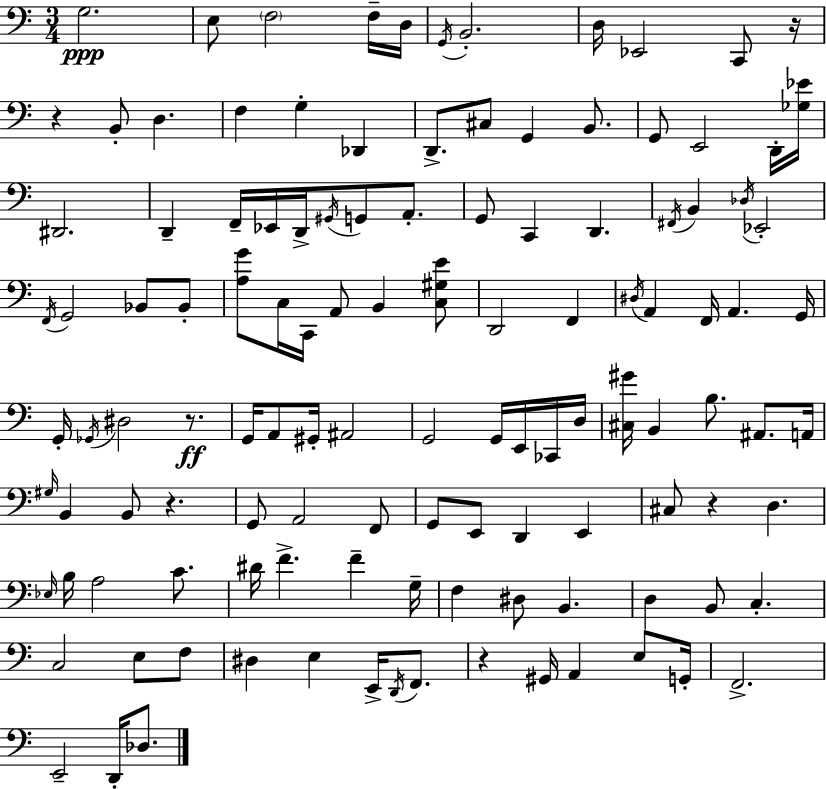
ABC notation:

X:1
T:
M:3/4
L:1/8
K:Am clef=bass
!ppp!G,6 | E, F,4 !tenuto!F,/2 D,/2 | {/G,,/2} .B,,6 | D,/2 _E,,4 C,, z/2 |
z2 .B,, D,3 | F,2 .G,2 _D,,2 | !accent!D,,3/2 ^C, G,,2 B,,3/2 | G,, E,,4 .D,,/2 [_G,_E]/2 |
^D,,6 | !tenuto!D,,2 !tenuto!F,,/2 _E,,/2 !accent!D,,/2 {/^G,,/2} =G,, .A,,3/2 | G,, C,,2 D,,3 | {/^F,,/2} B,,2 {/_D,/2} ._E,,4 |
{/F,,/2} G,,4 _B,, ._B,, | [A,G] C,/2 C,,/2 A,, B,,2 [C,^G,E] | D,,4 F,,2 | {/^D,/2} A,,2 F,,/2 A,,3 G,,/2 |
.G,,/2 {/_G,,/2} ^D,4 !ff!z3/2 | G,,/2 A,, .^G,,/2 ^A,,4 | G,,4 G,,/2 E,,/2 _C,,/2 D,/2 | [^C,^G]/2 B,,2 B,3/2 ^A,,3/2 =A,,/2 |
{^G,/2} B,,2 B,, z3 | G,, A,,4 F,, | G,, E,, D,,2 E,,2 | ^C, z2 D,3 |
{_E,/2} B,/2 A,4 C3/2 | ^D/2 !accent!F3 !tenuto!F2 !tenuto!G,/2 | F,2 ^D, B,,3 | D,2 B,, .C,3 |
C,4 E, F, | ^D,2 E,2 !accent!E,,/2 {/=D,,/2} F,,3/2 | z2 ^G,,/2 A,,2 E, .=G,,/2 | !accent!F,,6 |
!tenuto!E,,4 .D,,/2 _D,3/2 |]